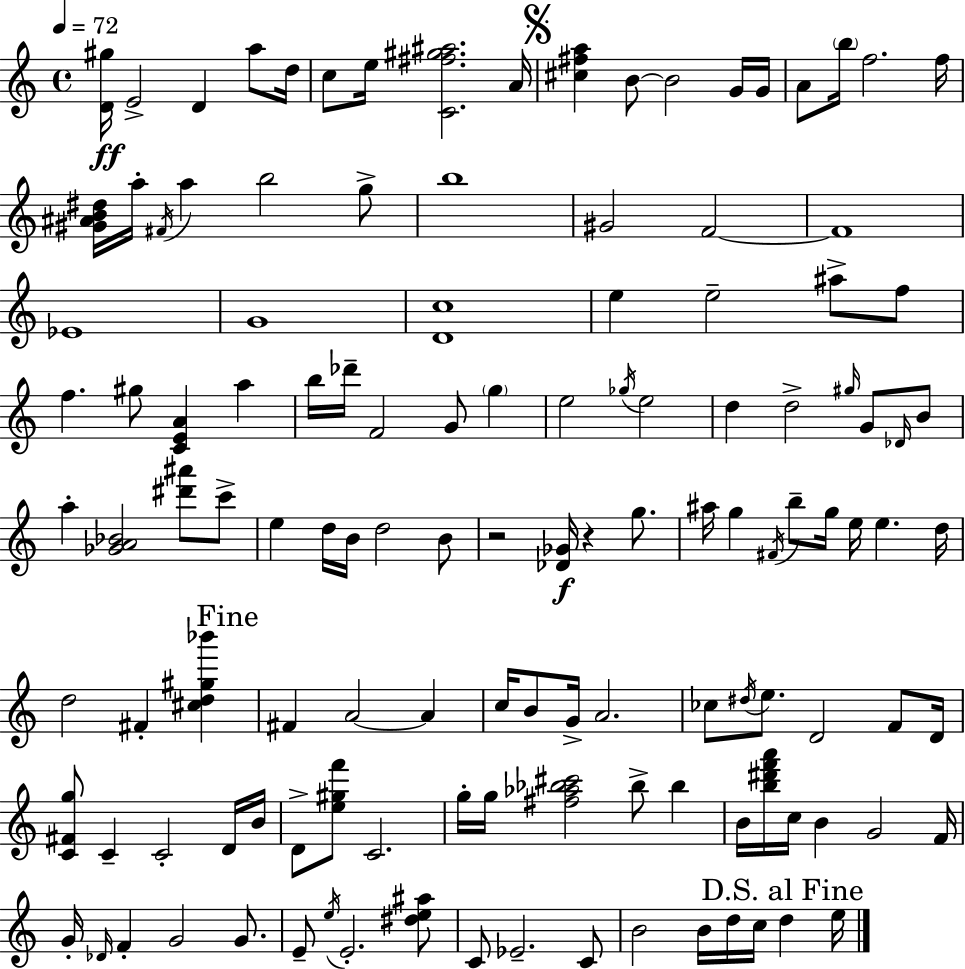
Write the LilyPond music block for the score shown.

{
  \clef treble
  \time 4/4
  \defaultTimeSignature
  \key c \major
  \tempo 4 = 72
  <d' gis''>16\ff e'2-> d'4 a''8 d''16 | c''8 e''16 <c' fis'' gis'' ais''>2. a'16 | \mark \markup { \musicglyph "scripts.segno" } <cis'' fis'' a''>4 b'8~ b'2 g'16 g'16 | a'8 \parenthesize b''16 f''2. f''16 | \break <gis' ais' b' dis''>16 a''16-. \acciaccatura { fis'16 } a''4 b''2 g''8-> | b''1 | gis'2 f'2~ | f'1 | \break ees'1 | g'1 | <d' c''>1 | e''4 e''2-- ais''8-> f''8 | \break f''4. gis''8 <c' e' a'>4 a''4 | b''16 des'''16-- f'2 g'8 \parenthesize g''4 | e''2 \acciaccatura { ges''16 } e''2 | d''4 d''2-> \grace { gis''16 } g'8 \grace { des'16 } b'8 | \break a''4-. <ges' a' bes'>2 <dis''' ais'''>8 c'''8-> | e''4 d''16 b'16 d''2 b'8 | r2 <des' ges'>16\f r4 g''8. | ais''16 g''4 \acciaccatura { fis'16 } b''8-- g''16 e''16 e''4. d''16 | \break d''2 fis'4-. <cis'' d'' gis'' bes'''>4 | \once \override Score.RehearsalMark.break-visibility = #begin-of-line-invisible \once \override Score.RehearsalMark.self-alignment-X = #RIGHT \mark "Fine" fis'4 a'2~ a'4 | c''16 b'8 g'16-> a'2. | ces''8 \acciaccatura { dis''16 } e''8. d'2 f'8 d'16 | \break <c' fis' g''>8 c'4-- c'2-. d'16 b'16 | d'8-> <e'' gis'' f'''>8 c'2. | g''16-. g''16 <fis'' aes'' bes'' cis'''>2 bes''8-> bes''4 | b'16 <b'' dis''' f''' a'''>16 c''16 b'4 g'2 f'16 | \break g'16-. \grace { des'16 } f'4-. g'2 g'8. | e'8-- \acciaccatura { e''16 } e'2.-. <dis'' e'' ais''>8 | c'8 ees'2.-- c'8 | b'2 b'16 d''16 c''16 d''4 e''16 | \break \once \override Score.RehearsalMark.break-visibility = #begin-of-line-invisible \once \override Score.RehearsalMark.self-alignment-X = #RIGHT \mark "D.S. al Fine" \bar "|."
}